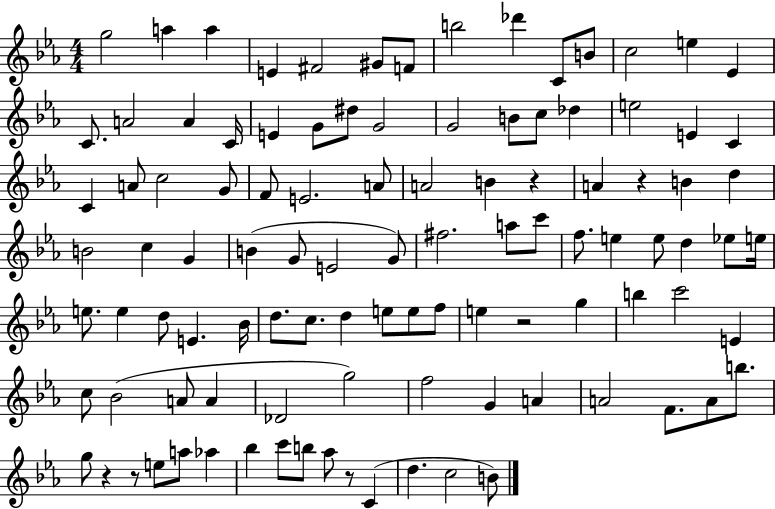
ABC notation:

X:1
T:
M:4/4
L:1/8
K:Eb
g4 =a2 =a2 | =E2 ^F4 ^G =F | =b4 _d'2 C =B | c4 =e2 _E2 |
C3/2 =A4 =A2 C/2 | =E2 G ^d G4 | G4 =B c _d2 | =e4 =E2 C2 |
C2 =A c4 G | F =E6 =A | =A4 =B2 z2 | =A2 z2 =B2 d2 |
=B4 c2 G2 | (=B2 G =E4 G) | ^f6 =a c' | f3/2 =e2 =e d2 _e =e/2 |
=e3/2 =e2 d =E3 B/2 | d3/2 c3/2 d2 =e =e f | =e2 z4 g2 | =b2 c'4 =E2 |
c (B4 =A =A2 | _D4 g4) | f4 G2 =A2 | =A4 F3/2 =A =b3/2 |
g z2 z =e =a _a2 | b2 c' =b a z (C2 | d3 c4 =B) |]